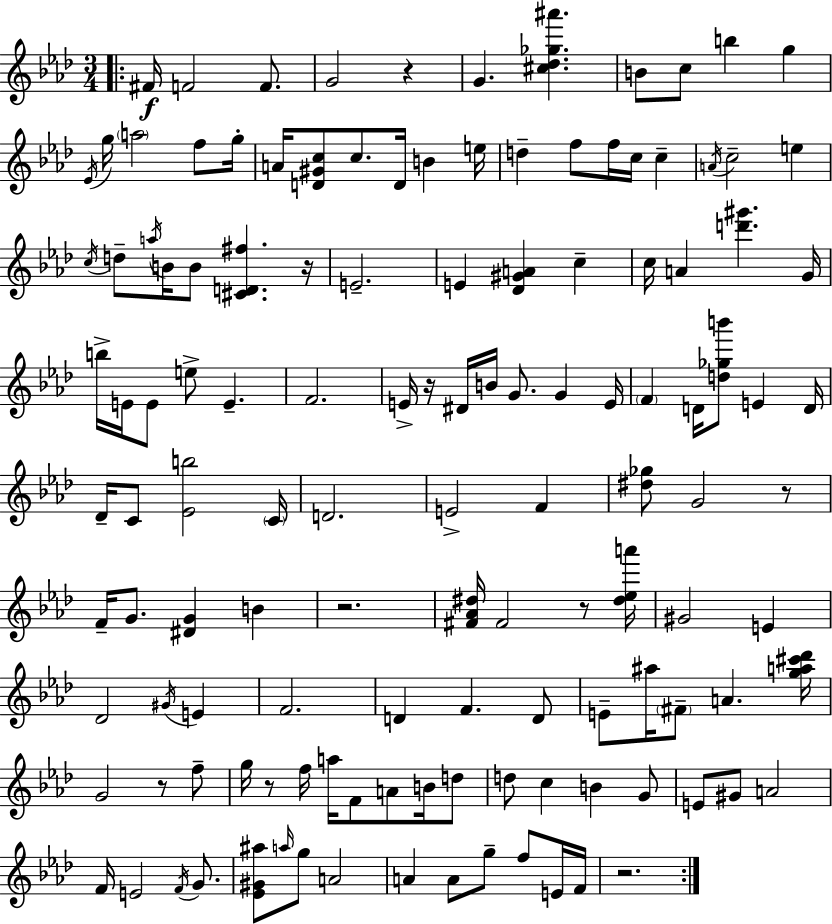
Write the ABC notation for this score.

X:1
T:
M:3/4
L:1/8
K:Ab
|: !f!^F/2 =F4 =F3/2 | G4 z2 | G3 [^cd_g^a']3 | =B c =b2 g2 |
{/E/2} g/2 =a4 f .g/2 | =A/2 [=D^Gc] c3/2 =D/2 =B2 =e/2 | !tenuto!=d2 f f/2 c/2 !tenuto!c2 | {/=A/2} !tenuto!c4 =e2 |
{/c/2} !tenuto!=d {/=a/2} =B/2 =B [^C=D^f]3 z/2 | !tenuto!=E6 | =E2 [D^G=A]2 !tenuto!c2 | c/2 =A2 [=d'^g']3 =G/2 |
!accent!=b/2 =E/2 =E !accent!=e !tenuto!=E3 | F6 | !accent!=E/2 z/2 ^D/2 =B/2 G3/2 G2 =E/2 | F2 =D/2 [=d_g=b'] =E2 =D/2 |
!tenuto!D/2 C [E=b]4 C/2 | =D6 | !accent!=E4 F2 | [^d_g] =G4 z |
!tenuto!F/2 G3/2 [^DG]2 =B2 | z6 | [^FA^d]/2 ^F4 z [^de=a']/2 | ^G4 =E2 |
D4 {/^G/2} =E2 | F6 | =D2 F3 =D | !tenuto!=E ^a/2 !tenuto!^F =A3 [g=a^c'd']/2 |
G4 z !tenuto!f | g/2 z f/2 =a/2 F =A =B/2 =d | =d c2 =B2 G | =E ^G =A4 |
F/2 =E4 {/F/2} G3/2 | [E^G^a] {=a/2} =g =A4 | =A2 =A !tenuto!g f =E/2 F/2 | z6 :|